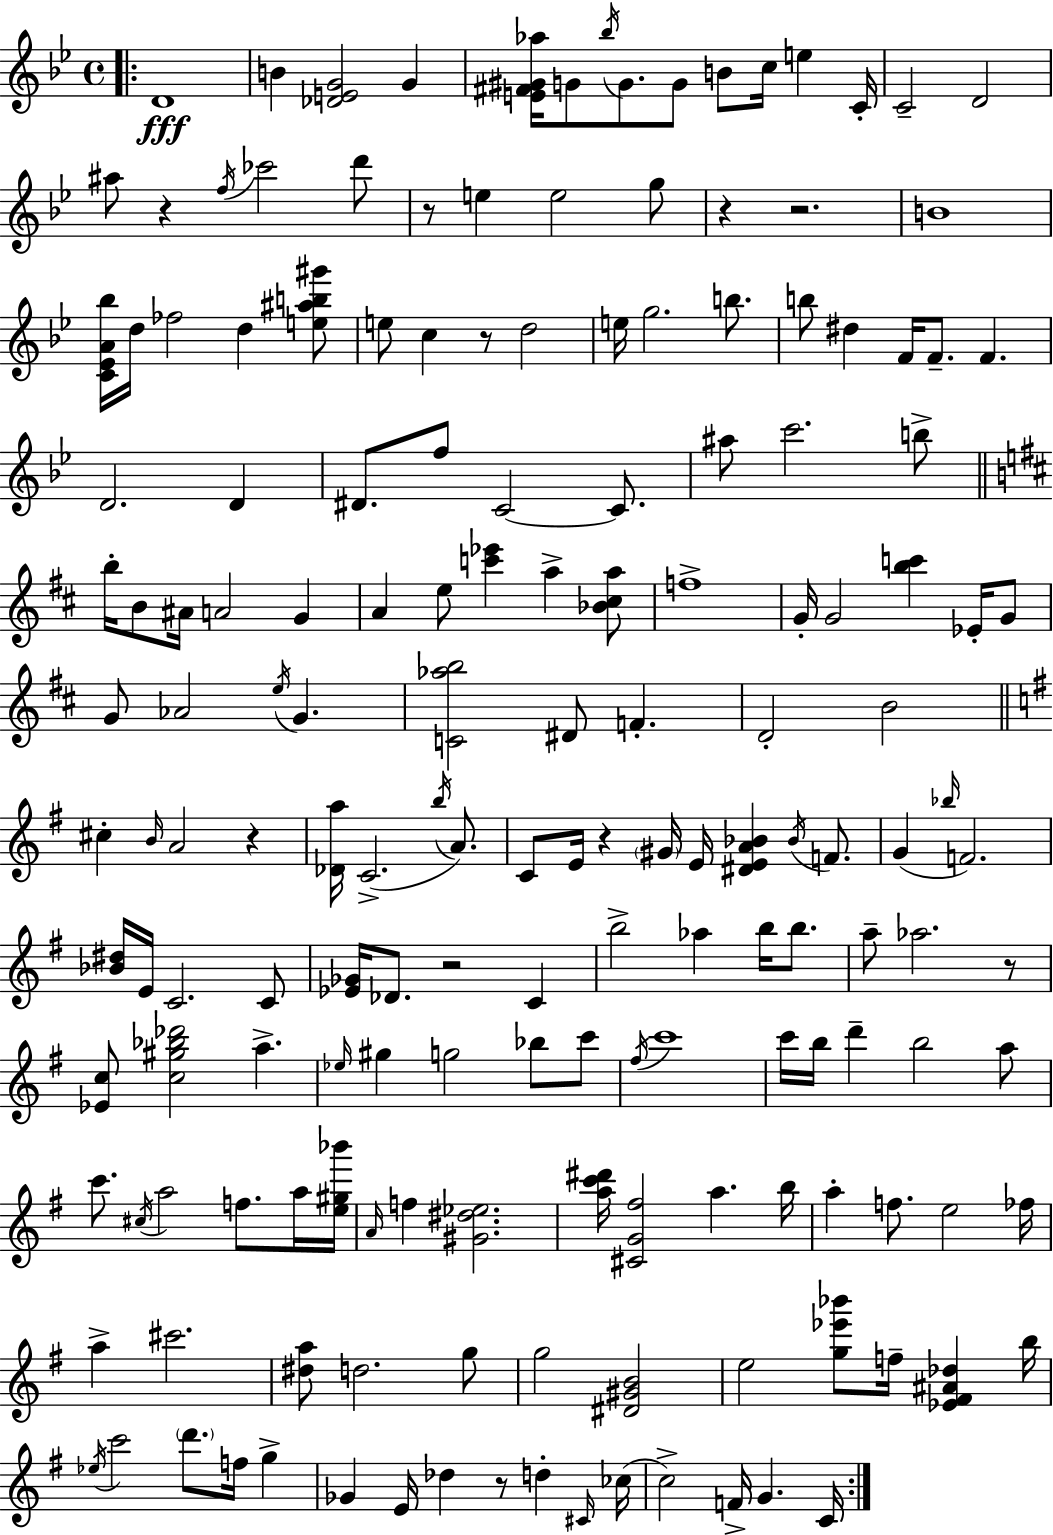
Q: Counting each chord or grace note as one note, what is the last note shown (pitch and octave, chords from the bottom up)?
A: C4